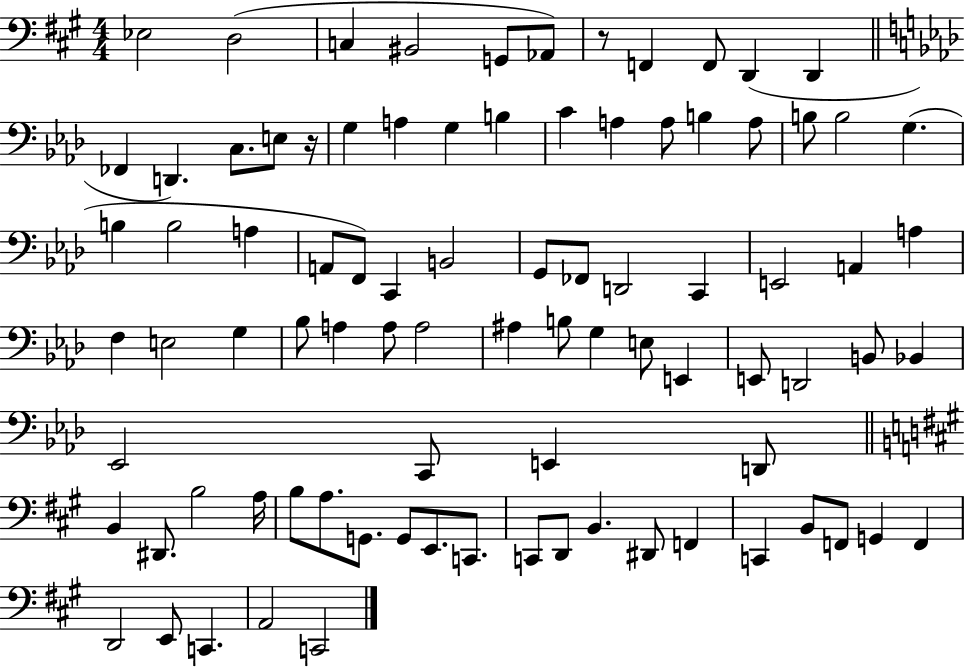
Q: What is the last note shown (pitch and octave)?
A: C2